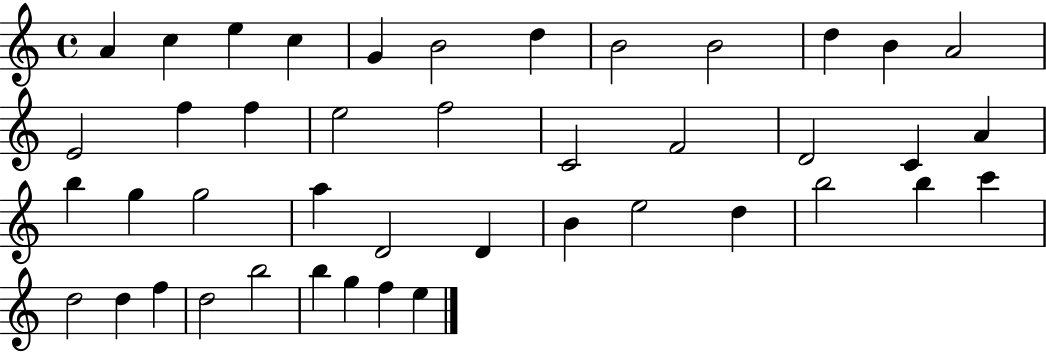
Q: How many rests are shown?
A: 0